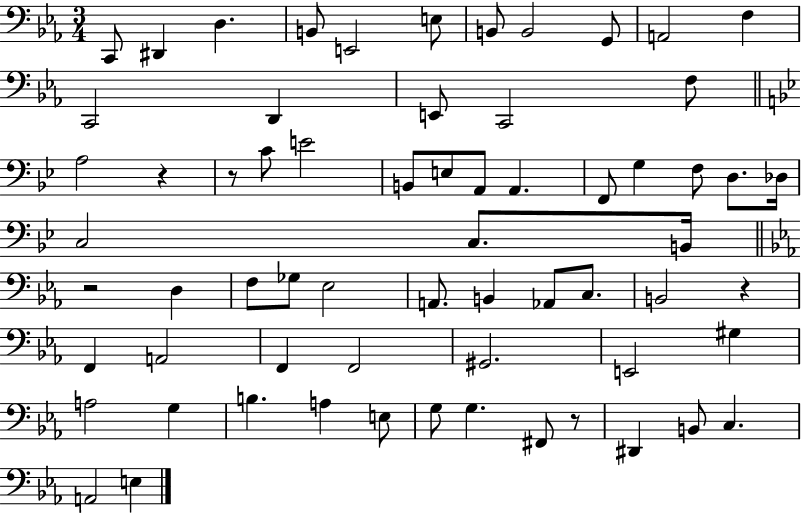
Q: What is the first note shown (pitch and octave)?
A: C2